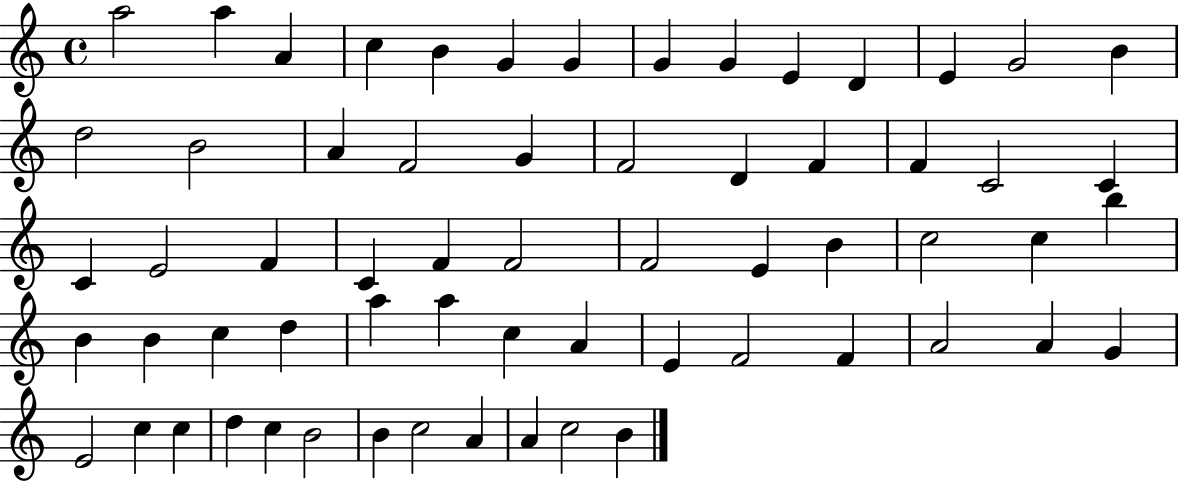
A5/h A5/q A4/q C5/q B4/q G4/q G4/q G4/q G4/q E4/q D4/q E4/q G4/h B4/q D5/h B4/h A4/q F4/h G4/q F4/h D4/q F4/q F4/q C4/h C4/q C4/q E4/h F4/q C4/q F4/q F4/h F4/h E4/q B4/q C5/h C5/q B5/q B4/q B4/q C5/q D5/q A5/q A5/q C5/q A4/q E4/q F4/h F4/q A4/h A4/q G4/q E4/h C5/q C5/q D5/q C5/q B4/h B4/q C5/h A4/q A4/q C5/h B4/q